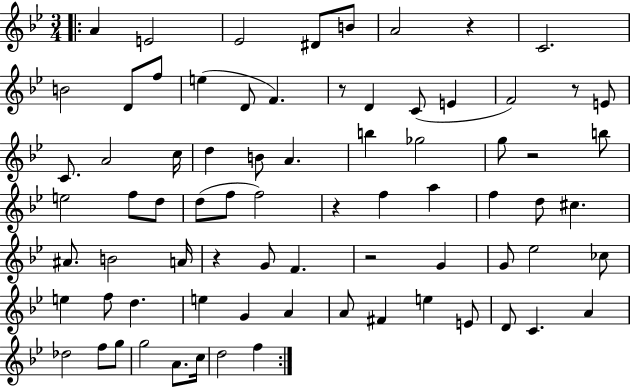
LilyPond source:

{
  \clef treble
  \numericTimeSignature
  \time 3/4
  \key bes \major
  \repeat volta 2 { \bar ".|:" a'4 e'2 | ees'2 dis'8 b'8 | a'2 r4 | c'2. | \break b'2 d'8 f''8 | e''4( d'8 f'4.) | r8 d'4 c'8( e'4 | f'2) r8 e'8 | \break c'8. a'2 c''16 | d''4 b'8 a'4. | b''4 ges''2 | g''8 r2 b''8 | \break e''2 f''8 d''8 | d''8( f''8 f''2) | r4 f''4 a''4 | f''4 d''8 cis''4. | \break ais'8. b'2 a'16 | r4 g'8 f'4. | r2 g'4 | g'8 ees''2 ces''8 | \break e''4 f''8 d''4. | e''4 g'4 a'4 | a'8 fis'4 e''4 e'8 | d'8 c'4. a'4 | \break des''2 f''8 g''8 | g''2 a'8. c''16 | d''2 f''4 | }
}